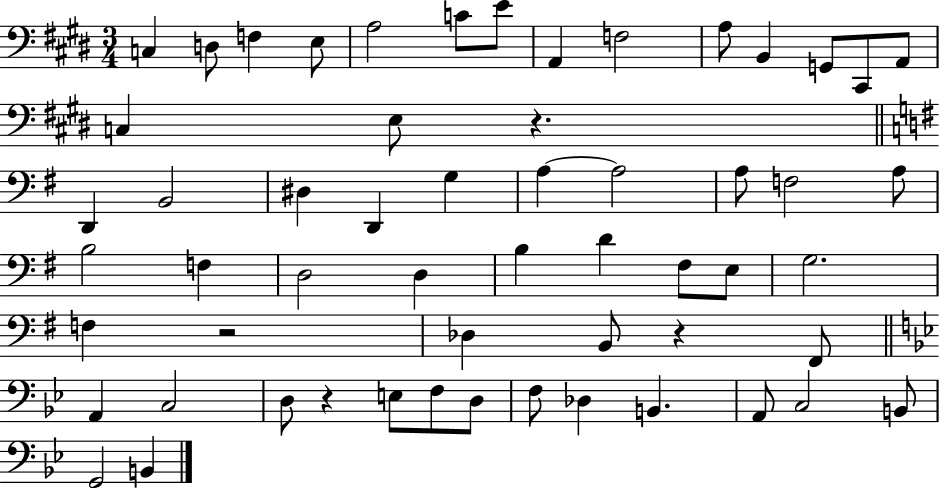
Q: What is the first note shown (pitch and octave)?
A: C3